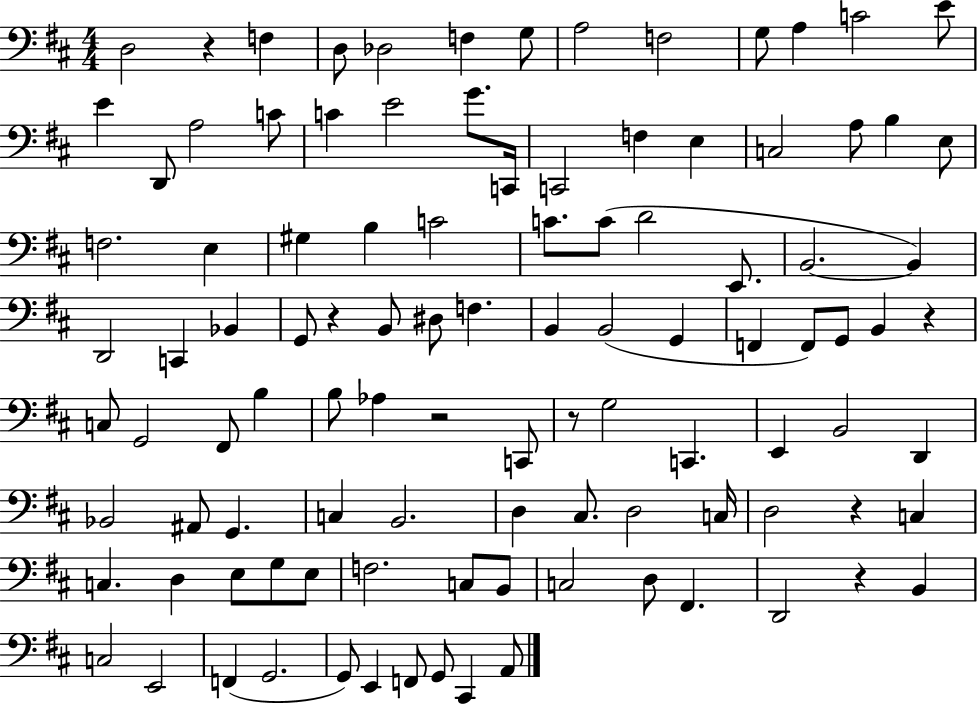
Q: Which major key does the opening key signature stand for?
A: D major